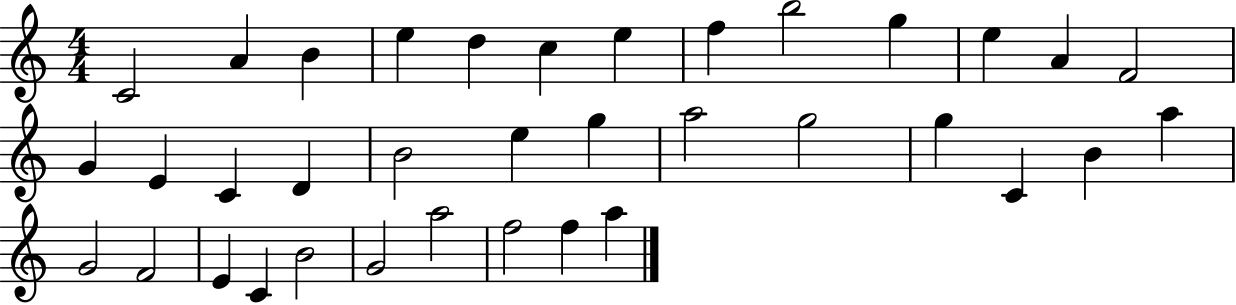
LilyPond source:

{
  \clef treble
  \numericTimeSignature
  \time 4/4
  \key c \major
  c'2 a'4 b'4 | e''4 d''4 c''4 e''4 | f''4 b''2 g''4 | e''4 a'4 f'2 | \break g'4 e'4 c'4 d'4 | b'2 e''4 g''4 | a''2 g''2 | g''4 c'4 b'4 a''4 | \break g'2 f'2 | e'4 c'4 b'2 | g'2 a''2 | f''2 f''4 a''4 | \break \bar "|."
}